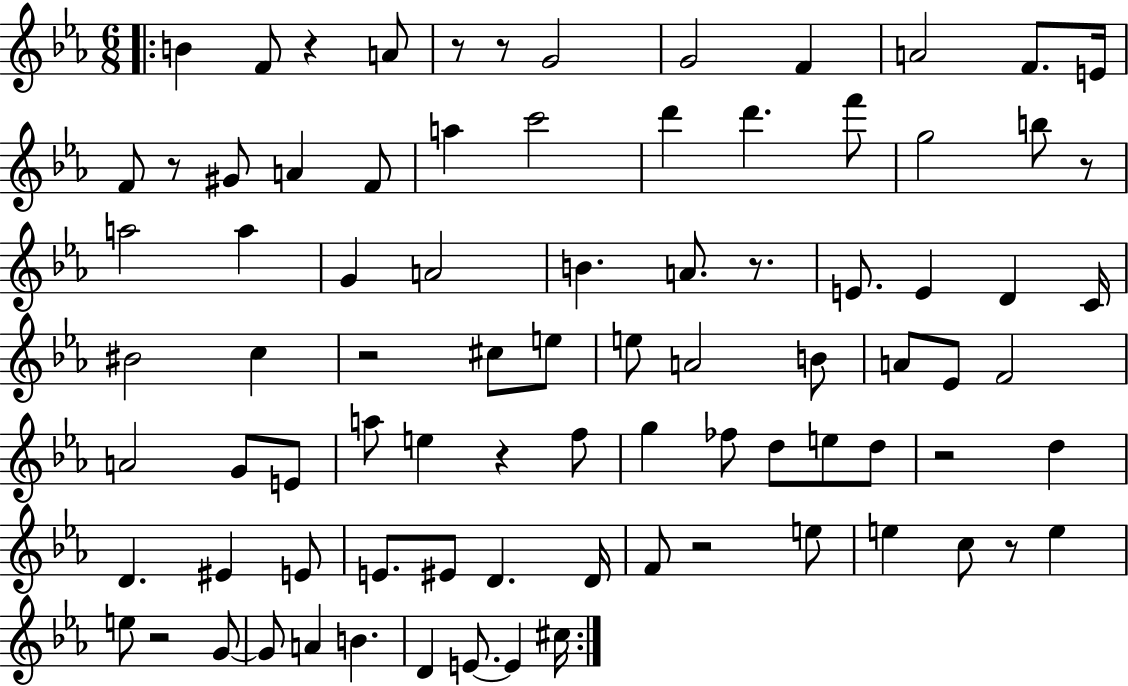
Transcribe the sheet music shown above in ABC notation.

X:1
T:
M:6/8
L:1/8
K:Eb
|: =B2 F z2 =A | z z G4 | G4 F2 | =A4 F3/2 =E/2 |
F z ^G =A2 F | =a2 c'4 | d'2 d'3 f' | g4 =b z |
=a4 =a2 | G2 =A4 | =B3 =A3/2 z3/2 | =E3/2 =E2 D2 C/2 |
^B4 c2 | z4 ^c =e | =e =A4 =B | =A E F4 |
=A4 G =E | =a =e2 z2 f | g2 _f d =e d | z4 d2 |
D3 ^E2 =E | =E3/2 ^E D3 D/2 | F z4 =e | =e2 c z =e2 |
=e z4 G- | G =A2 =B3 | D2 =E3/2- =E2 ^c/2 :|